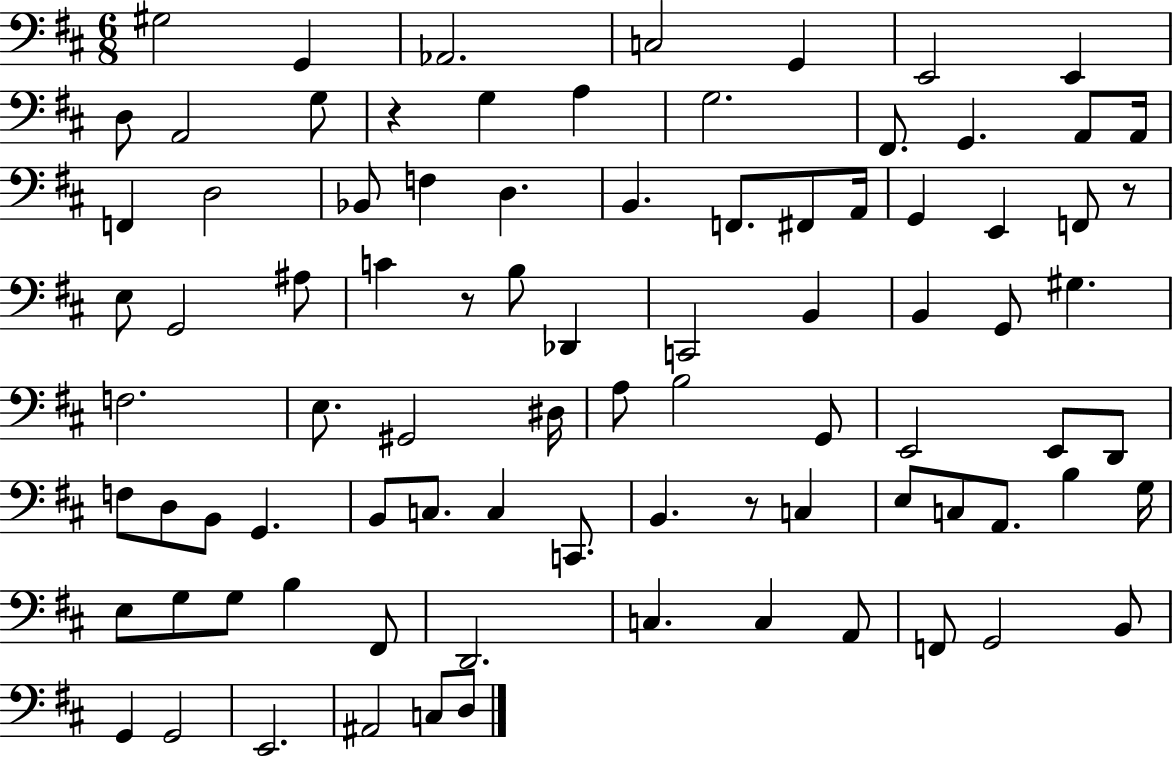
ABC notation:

X:1
T:
M:6/8
L:1/8
K:D clef=bass
^G,4 =G,,2 | _A,,6 | =C,4 G,,2 | E,,4 E,,2 |
D, A,,4 G, | z2 G,2 A,2 | G,6 | F,,3/2 G,,3 A,, A,,/2 |
=F,,2 D,4 | _B,, =F,2 D,3 | B,,3 =F,,3/2 ^F,, A,,/2 | G,,2 E,,2 =F,, z |
E, G,,4 ^A, | =C2 z B, _D,,2 | =C,,4 B,,2 | B,,2 G,, ^G,3 |
=F,6 | E,3/2 ^G,,4 ^D,/2 | A, B,4 G,, | E,,4 E,, D,, |
=F, D, B,, G,,3 | B,, =C,3/2 =C,2 =C,,3/2 | B,,3 z =C,2 | E, =C, A,,3/2 B,2 G,/2 |
E, G, G, B,2 F,, | D,,6 | =C,3 =C,2 A,, | =F,, G,,4 B,, |
G,,2 G,,4 | E,,6 | ^A,,4 =C, D, |]